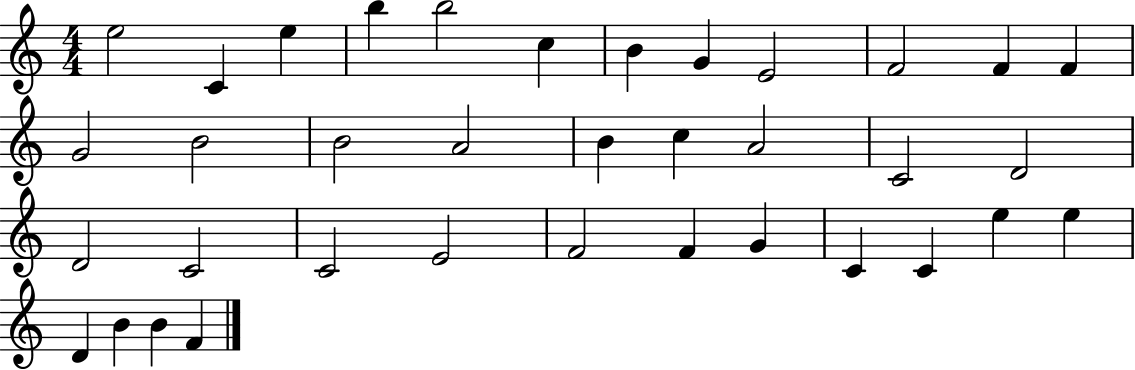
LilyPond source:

{
  \clef treble
  \numericTimeSignature
  \time 4/4
  \key c \major
  e''2 c'4 e''4 | b''4 b''2 c''4 | b'4 g'4 e'2 | f'2 f'4 f'4 | \break g'2 b'2 | b'2 a'2 | b'4 c''4 a'2 | c'2 d'2 | \break d'2 c'2 | c'2 e'2 | f'2 f'4 g'4 | c'4 c'4 e''4 e''4 | \break d'4 b'4 b'4 f'4 | \bar "|."
}